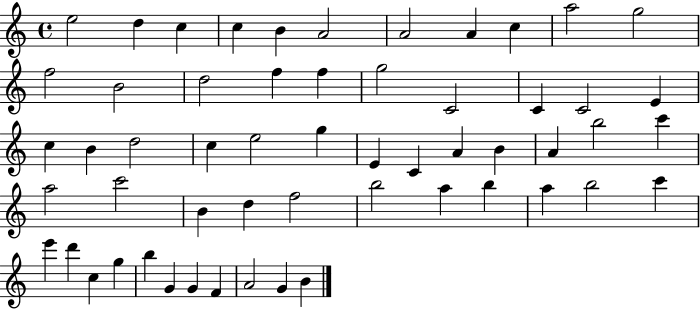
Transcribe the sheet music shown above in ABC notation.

X:1
T:
M:C
L:1/8
K:C
e4 d2 c2 | c2 B2 A4 | A4 A2 c2 | a4 g4 |
f4 B4 | d4 f2 f2 | g4 C4 | C2 C4 E2 |
c2 B2 d4 | c2 e4 g2 | E2 C2 A2 B2 | A2 b4 c'2 |
a4 c'4 | B2 d2 f4 | b4 a2 b2 | a2 b4 c'2 |
e'2 d'2 c2 g2 | b2 G2 G2 F2 | A4 G2 B2 |]